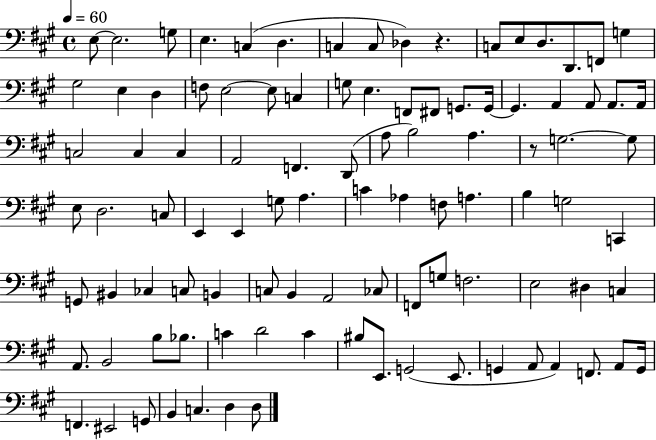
{
  \clef bass
  \time 4/4
  \defaultTimeSignature
  \key a \major
  \tempo 4 = 60
  e8~ e2. g8 | e4. c4( d4. | c4 c8 des4) r4. | c8 e8 d8. d,8. f,8 g4 | \break gis2 e4 d4 | f8 e2~ e8 c4 | g8 e4. f,8 fis,8 g,8. g,16~ | g,4. a,4 a,8 a,8. a,16 | \break c2 c4 c4 | a,2 f,4. d,8( | a8 b2) a4. | r8 g2.~ g8 | \break e8 d2. c8 | e,4 e,4 g8 a4. | c'4 aes4 f8 a4. | b4 g2 c,4 | \break g,8 bis,4 ces4 c8 b,4 | c8 b,4 a,2 ces8 | f,8 g8 f2. | e2 dis4 c4 | \break a,8. b,2 b8 bes8. | c'4 d'2 c'4 | bis8 e,8. g,2( e,8. | g,4 a,8 a,4) f,8. a,8 g,16 | \break f,4. eis,2 g,8 | b,4 c4. d4 d8 | \bar "|."
}